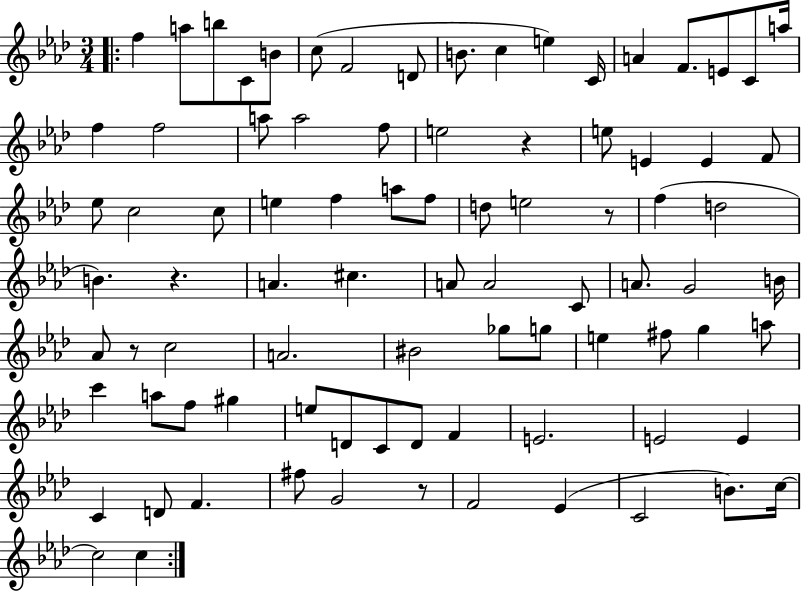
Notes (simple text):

F5/q A5/e B5/e C4/e B4/e C5/e F4/h D4/e B4/e. C5/q E5/q C4/s A4/q F4/e. E4/e C4/e A5/s F5/q F5/h A5/e A5/h F5/e E5/h R/q E5/e E4/q E4/q F4/e Eb5/e C5/h C5/e E5/q F5/q A5/e F5/e D5/e E5/h R/e F5/q D5/h B4/q. R/q. A4/q. C#5/q. A4/e A4/h C4/e A4/e. G4/h B4/s Ab4/e R/e C5/h A4/h. B#4/h Gb5/e G5/e E5/q F#5/e G5/q A5/e C6/q A5/e F5/e G#5/q E5/e D4/e C4/e D4/e F4/q E4/h. E4/h E4/q C4/q D4/e F4/q. F#5/e G4/h R/e F4/h Eb4/q C4/h B4/e. C5/s C5/h C5/q